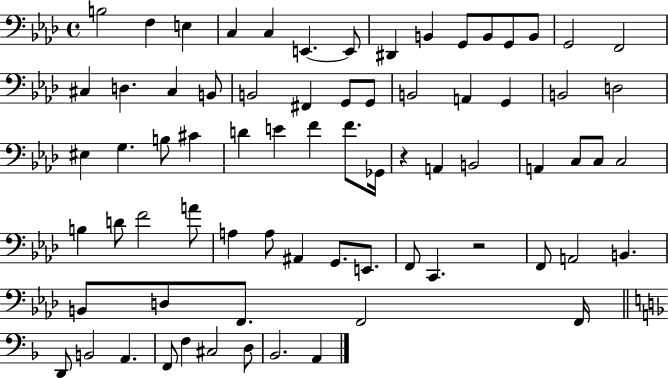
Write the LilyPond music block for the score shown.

{
  \clef bass
  \time 4/4
  \defaultTimeSignature
  \key aes \major
  b2 f4 e4 | c4 c4 e,4.~ e,8 | dis,4 b,4 g,8 b,8 g,8 b,8 | g,2 f,2 | \break cis4 d4. cis4 b,8 | b,2 fis,4 g,8 g,8 | b,2 a,4 g,4 | b,2 d2 | \break eis4 g4. b8 cis'4 | d'4 e'4 f'4 f'8. ges,16 | r4 a,4 b,2 | a,4 c8 c8 c2 | \break b4 d'8 f'2 a'8 | a4 a8 ais,4 g,8. e,8. | f,8 c,4. r2 | f,8 a,2 b,4. | \break b,8 d8 f,8. f,2 f,16 | \bar "||" \break \key f \major d,8 b,2 a,4. | f,8 f4 cis2 d8 | bes,2. a,4 | \bar "|."
}